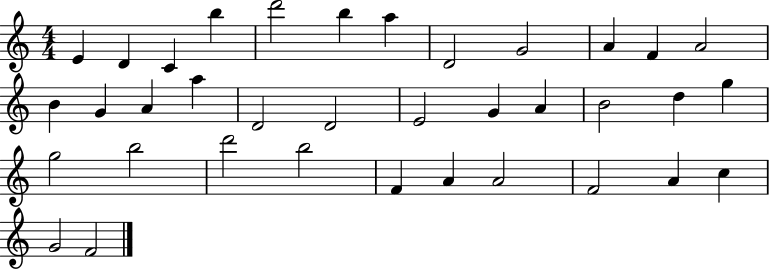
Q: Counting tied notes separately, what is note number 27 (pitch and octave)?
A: D6